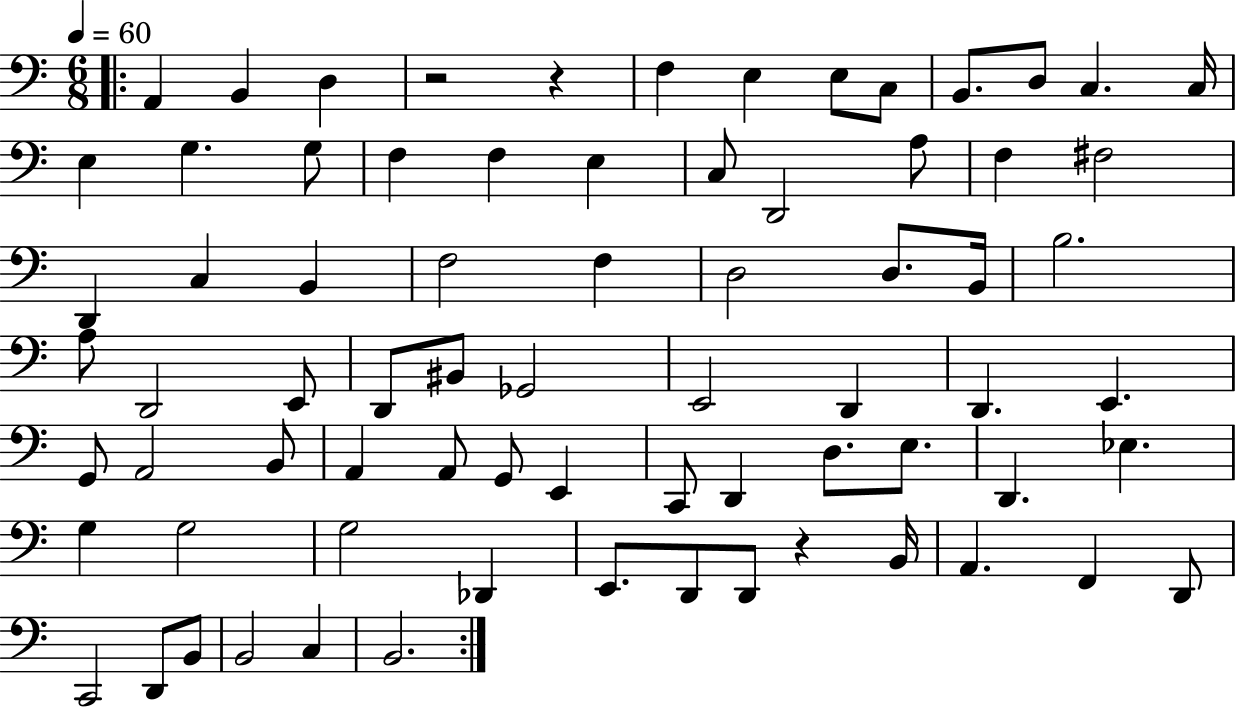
X:1
T:
M:6/8
L:1/8
Q:1/4=60
K:C clef=bass
|: A,,2 B,,2 D,2 | z4 z2 | F,2 E,2 E, C, | B,,3/2 D, C,3 C,/2 |
E,2 G,3 G, | F,2 F,2 E,2 | C, D,,4 A, | F,2 ^F,4 |
D,,2 C,2 B,,2 | F,4 F,2 | D,4 D,3/2 B,,/2 | B,6 |
A, D,,4 E,, | D,, ^B,, _G,,4 | E,,4 D,,2 | D,,3 E,,3 |
G,, A,,4 B,, | A,,2 A,, G,, E,,2 | C,, D,,2 D,3/2 E,3/2 | D,,3 _E,3 |
G,2 G,4 | G,4 _D,,2 | E,,3/2 D,, D,, z2 B,,/2 | A,,3 F,,2 D,, |
C,,4 D,, B,, | B,,4 C,2 | B,,6 :|